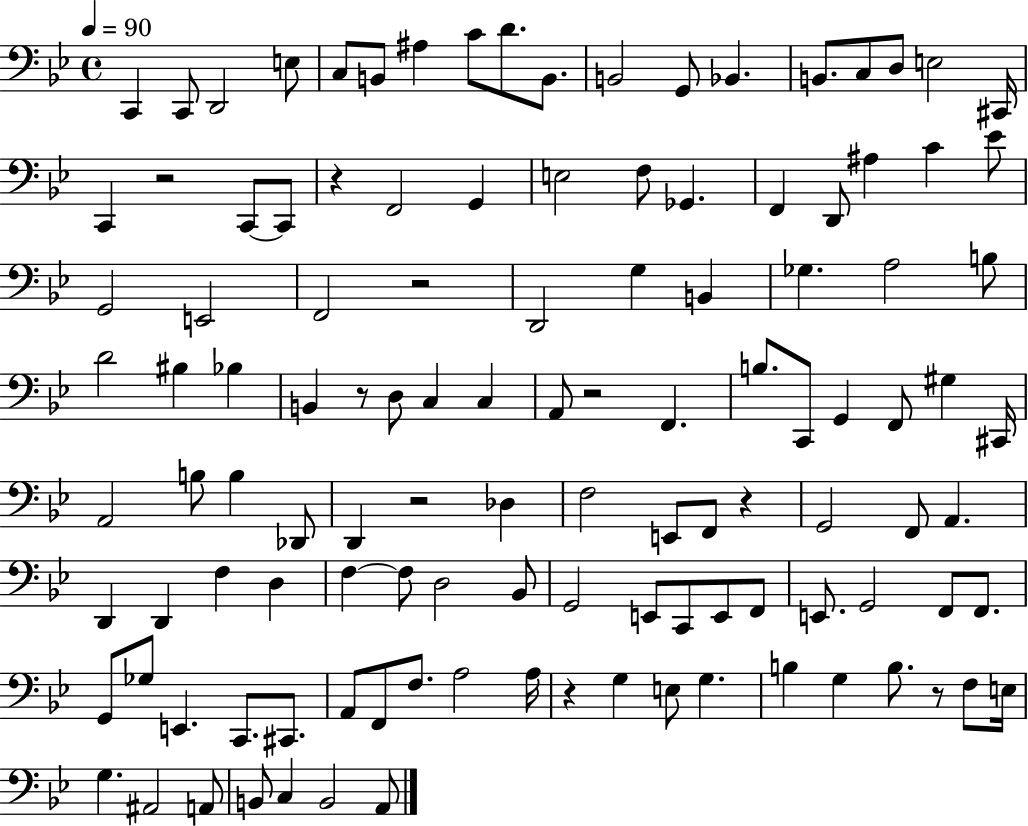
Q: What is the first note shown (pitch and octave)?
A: C2